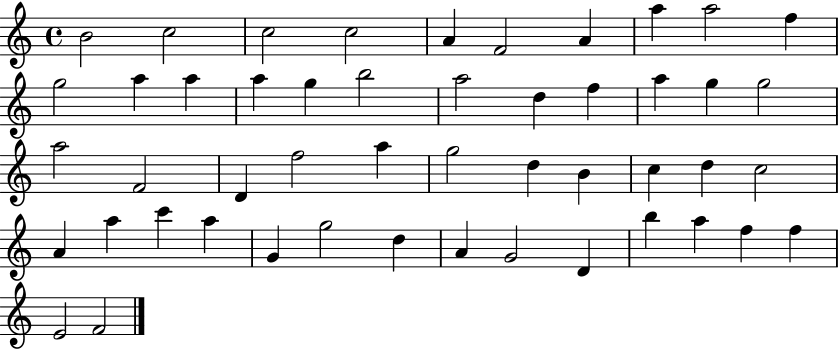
{
  \clef treble
  \time 4/4
  \defaultTimeSignature
  \key c \major
  b'2 c''2 | c''2 c''2 | a'4 f'2 a'4 | a''4 a''2 f''4 | \break g''2 a''4 a''4 | a''4 g''4 b''2 | a''2 d''4 f''4 | a''4 g''4 g''2 | \break a''2 f'2 | d'4 f''2 a''4 | g''2 d''4 b'4 | c''4 d''4 c''2 | \break a'4 a''4 c'''4 a''4 | g'4 g''2 d''4 | a'4 g'2 d'4 | b''4 a''4 f''4 f''4 | \break e'2 f'2 | \bar "|."
}